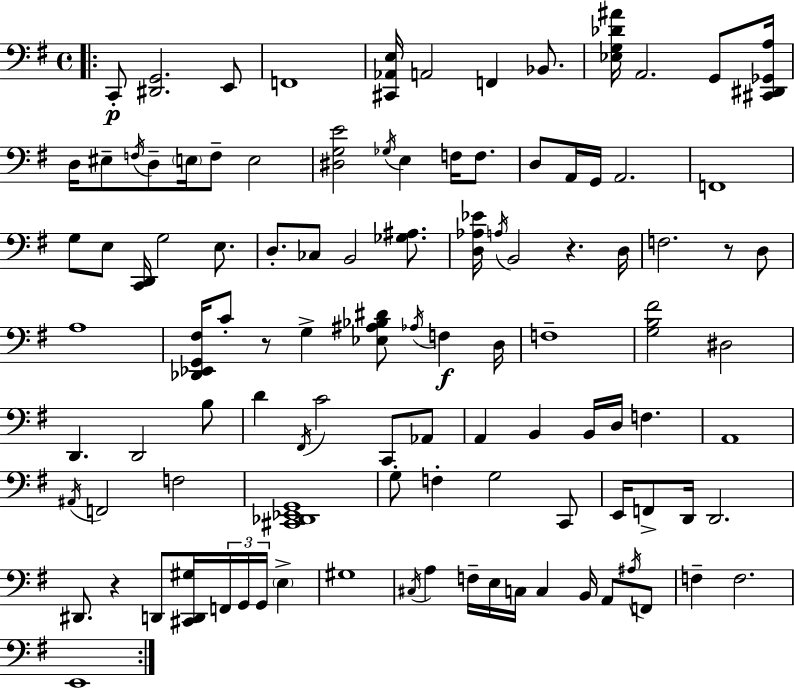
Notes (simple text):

C2/e [D#2,G2]/h. E2/e F2/w [C#2,Ab2,E3]/s A2/h F2/q Bb2/e. [Eb3,G3,Db4,A#4]/s A2/h. G2/e [C#2,D#2,Gb2,A3]/s D3/s E#3/e {F3/s} D3/e E3/s F3/e E3/h [D#3,G3,E4]/h {Gb3/s} E3/q F3/s F3/e. D3/e A2/s G2/s A2/h. F2/w G3/e E3/e [C2,D2]/s G3/h E3/e. D3/e. Cb3/e B2/h [Gb3,A#3]/e. [D3,Ab3,Eb4]/s {A3/s} B2/h R/q. D3/s F3/h. R/e D3/e A3/w [Db2,Eb2,G2,F#3]/s C4/e R/e G3/q [Eb3,A#3,Bb3,D#4]/e {Ab3/s} F3/q D3/s F3/w [G3,B3,F#4]/h D#3/h D2/q. D2/h B3/e D4/q {F#2/s} C4/h C2/e Ab2/e A2/q B2/q B2/s D3/s F3/q. A2/w {A#2/s} F2/h F3/h [C#2,Db2,Eb2,G2]/w G3/e F3/q G3/h C2/e E2/s F2/e D2/s D2/h. D#2/e. R/q D2/e [C#2,D2,G#3]/s 3(F2/s G2/s G2/s) E3/q G#3/w {C#3/s} A3/q F3/s E3/s C3/s C3/q B2/s A2/e {A#3/s} F2/e F3/q F3/h. E2/w